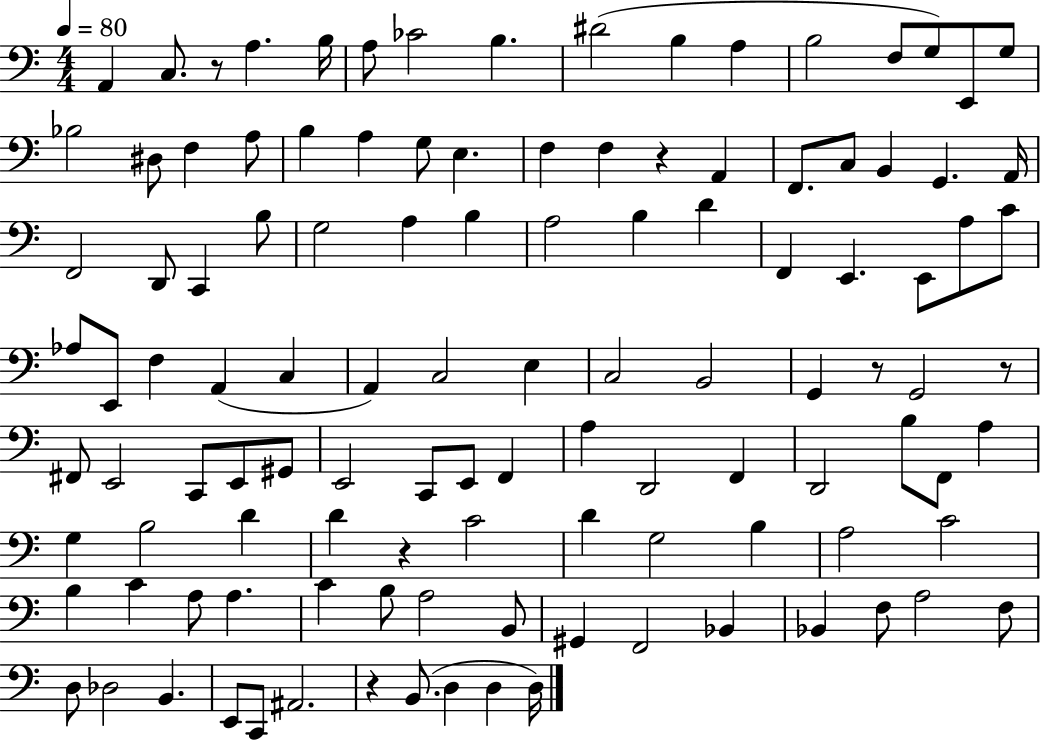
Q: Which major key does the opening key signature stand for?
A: C major